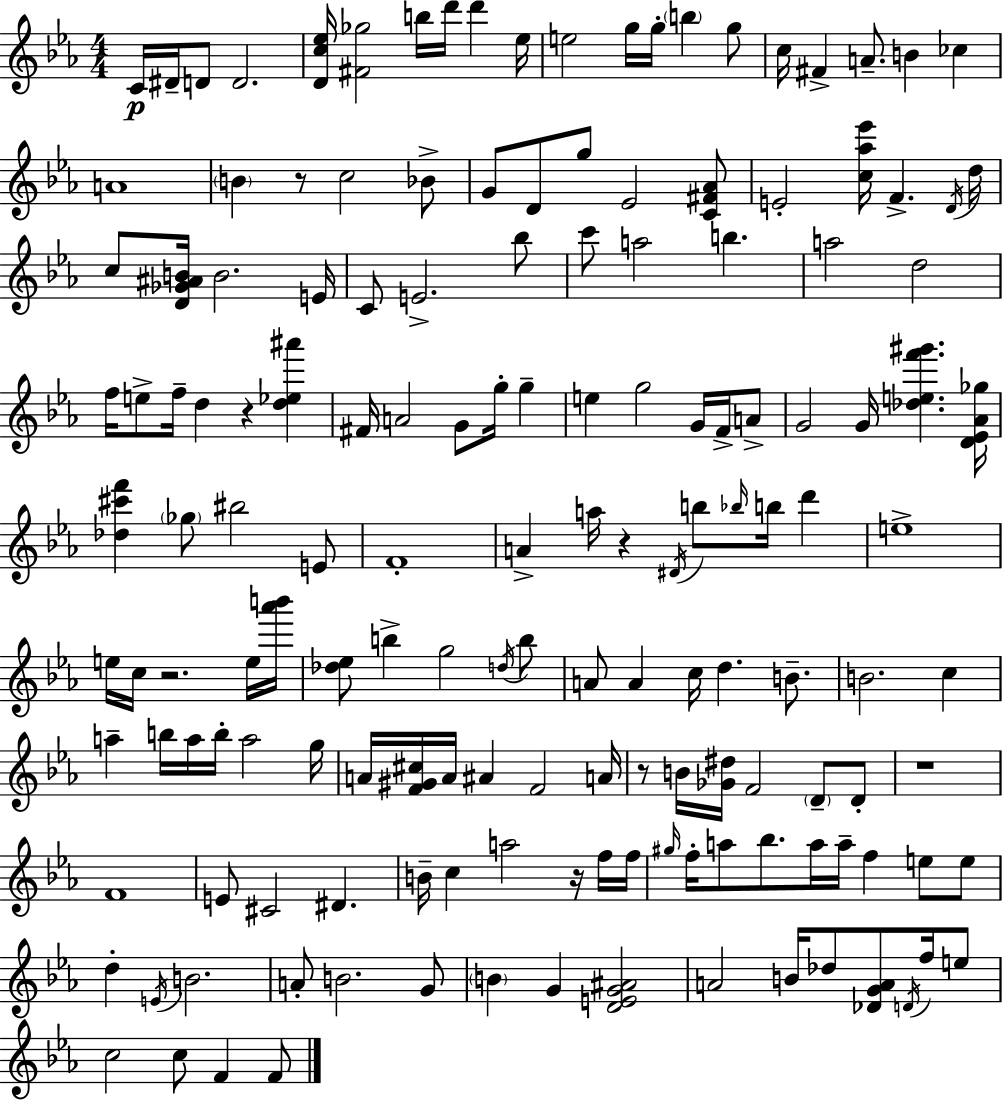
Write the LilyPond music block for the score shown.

{
  \clef treble
  \numericTimeSignature
  \time 4/4
  \key c \minor
  c'16\p dis'16-- d'8 d'2. | <d' c'' ees''>16 <fis' ges''>2 b''16 d'''16 d'''4 ees''16 | e''2 g''16 g''16-. \parenthesize b''4 g''8 | c''16 fis'4-> a'8.-- b'4 ces''4 | \break a'1 | \parenthesize b'4 r8 c''2 bes'8-> | g'8 d'8 g''8 ees'2 <c' fis' aes'>8 | e'2-. <c'' aes'' ees'''>16 f'4.-> \acciaccatura { d'16 } d''16 | \break c''8 <d' ges' ais' b'>16 b'2. e'16 | c'8 e'2.-> bes''8 | c'''8 a''2 b''4. | a''2 d''2 | \break f''16 e''8-> f''16-- d''4 r4 <d'' ees'' ais'''>4 | fis'16 a'2 g'8 g''16-. g''4-- | e''4 g''2 g'16 f'16-> a'8-> | g'2 g'16 <des'' e'' f''' gis'''>4. <d' ees' aes' ges''>16 | \break <des'' cis''' f'''>4 \parenthesize ges''8 bis''2 e'8 | f'1-. | a'4-> a''16 r4 \acciaccatura { dis'16 } b''8 \grace { bes''16 } b''16 d'''4 | e''1-> | \break e''16 c''16 r2. e''16 <aes''' b'''>16 | <des'' ees''>8 b''4-> g''2 \acciaccatura { d''16 } b''8 | a'8 a'4 c''16 d''4. b'8.-- | b'2. c''4 | \break a''4-- b''16 a''16 b''16-. a''2 g''16 | a'16 <f' gis' cis''>16 a'16 ais'4 f'2 a'16 | r8 b'16 <ges' dis''>16 f'2 \parenthesize d'8-- d'8-. | r1 | \break f'1 | e'8 cis'2 dis'4. | b'16-- c''4 a''2 r16 f''16 f''16 | \grace { gis''16 } f''16-. a''8 bes''8. a''16 a''16-- f''4 e''8 e''8 | \break d''4-. \acciaccatura { e'16 } b'2. | a'8-. b'2. g'8 | \parenthesize b'4 g'4 <d' e' g' ais'>2 | a'2 b'16 des''8 <des' g' a'>8 \acciaccatura { d'16 } f''16 e''8 | \break c''2 c''8 f'4 f'8 | \bar "|."
}